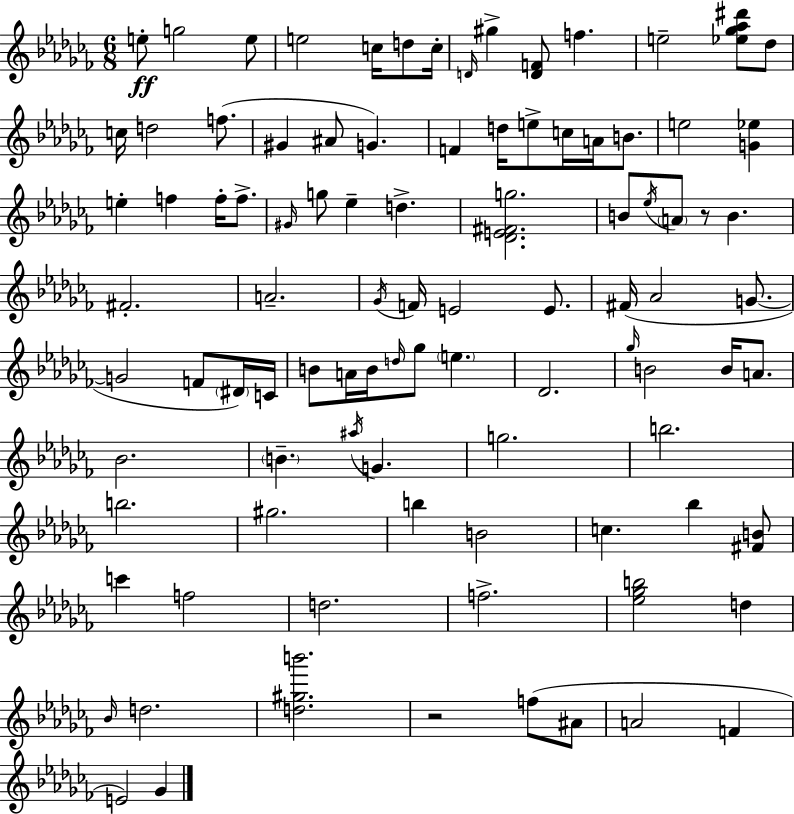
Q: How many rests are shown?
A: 2